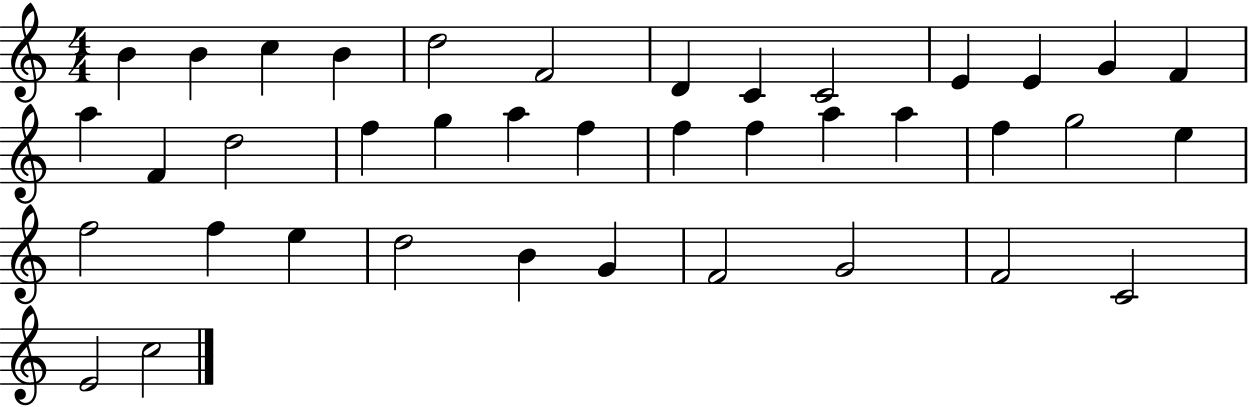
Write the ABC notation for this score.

X:1
T:
M:4/4
L:1/8
K:C
B2 B2 c2 B2 | d4 F4 | D2 C2 C4 | E2 E2 G2 F2 |
a2 F2 d4 | f2 g2 a2 f2 | f2 f2 a2 a2 | f2 g4 e2 |
f4 f2 e2 | d4 B2 G2 | F4 G4 | F4 C4 |
E4 c4 |]